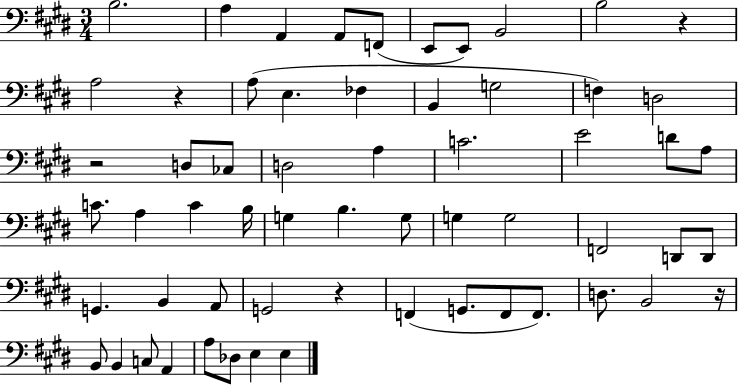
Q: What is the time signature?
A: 3/4